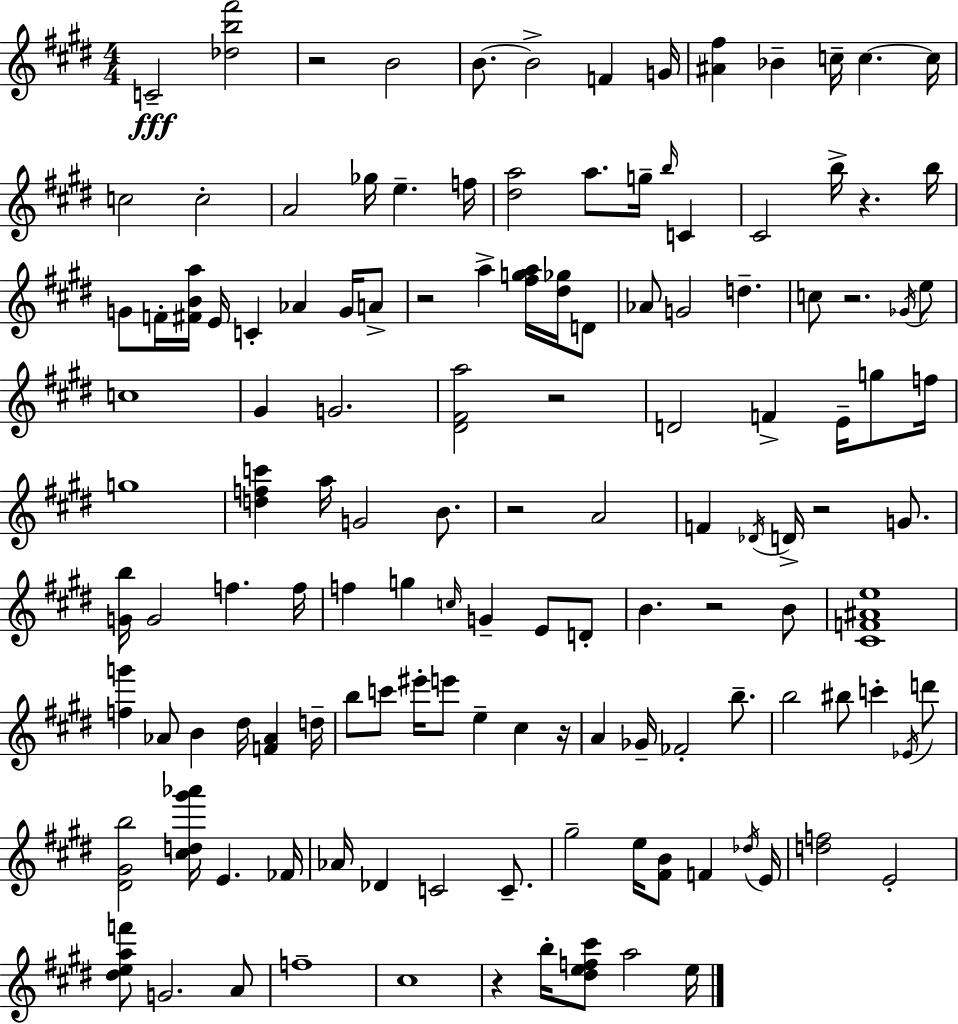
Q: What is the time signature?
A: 4/4